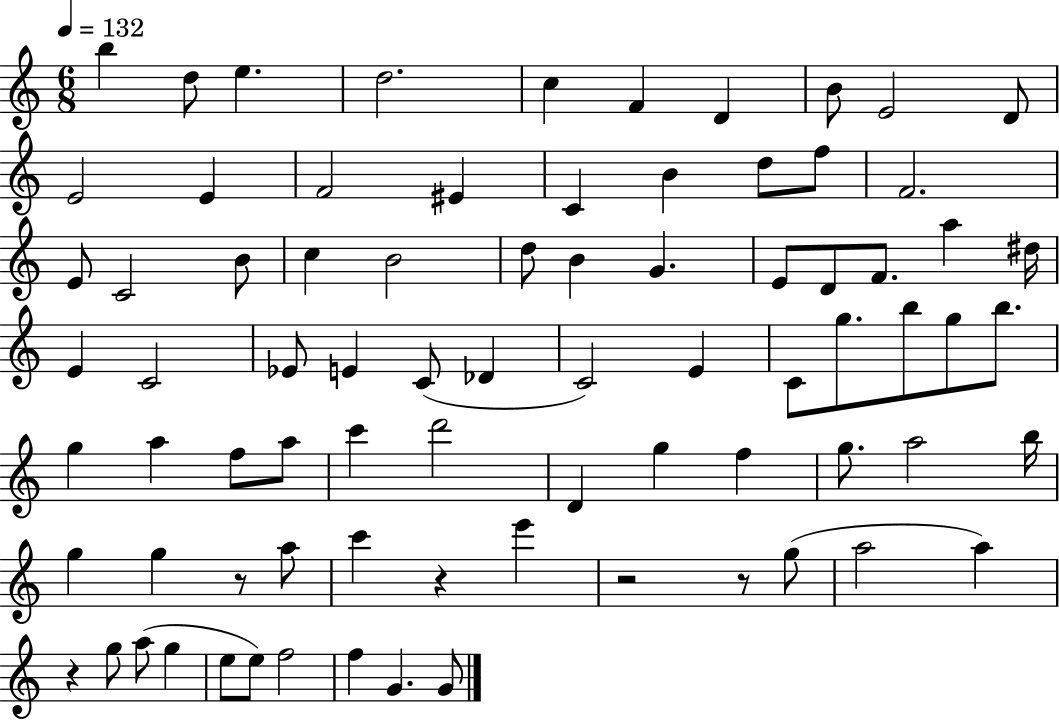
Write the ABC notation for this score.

X:1
T:
M:6/8
L:1/8
Q:1/4=132
K:C
b2 d e3 | d6 | c2 F2 D2 | B E4 D |
E4 E2 | F4 ^E2 | C2 B2 d f | F6 |
E C4 B | c2 B4 | d B2 G3 | E D F3/2 a2 ^d/2 |
E2 C4 | _E =E2 (C _D2 | C4) E2 | C g3/2 b g b3/2 |
g2 a2 f a | c'2 d'4 | D2 g2 f2 | g3/2 a4 b/2 |
g2 g2 z a | c'2 z2 e'2 | z4 z (g | a4 a2) |
z2 g (a g2 | e e) f4 | f2 G3 G |]